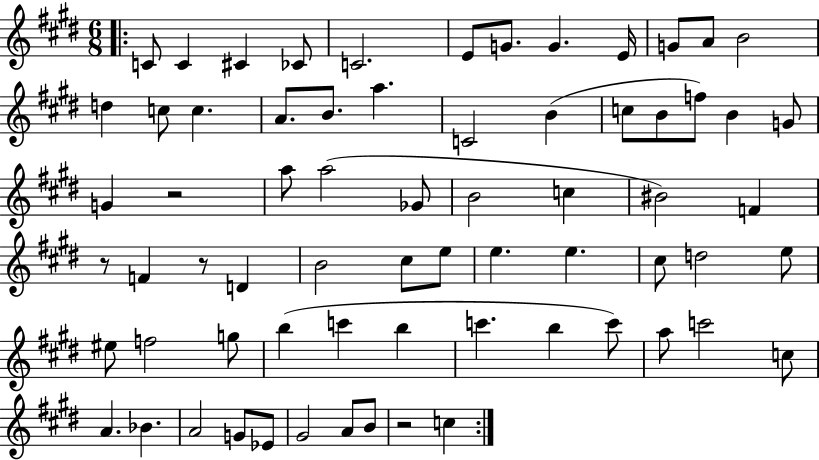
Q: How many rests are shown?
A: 4